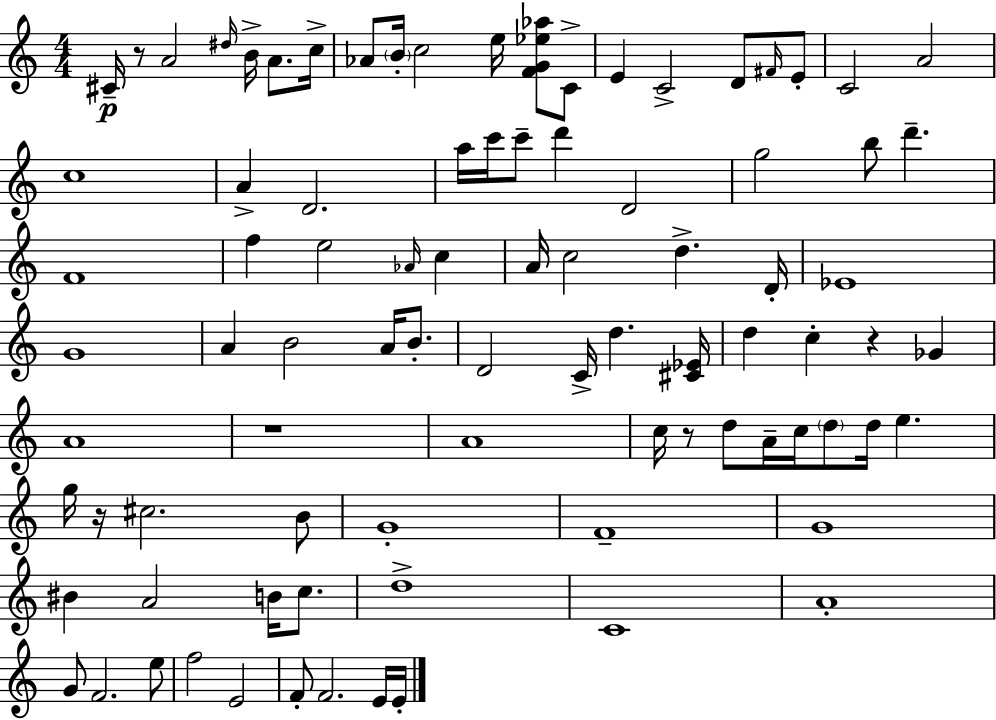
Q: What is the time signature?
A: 4/4